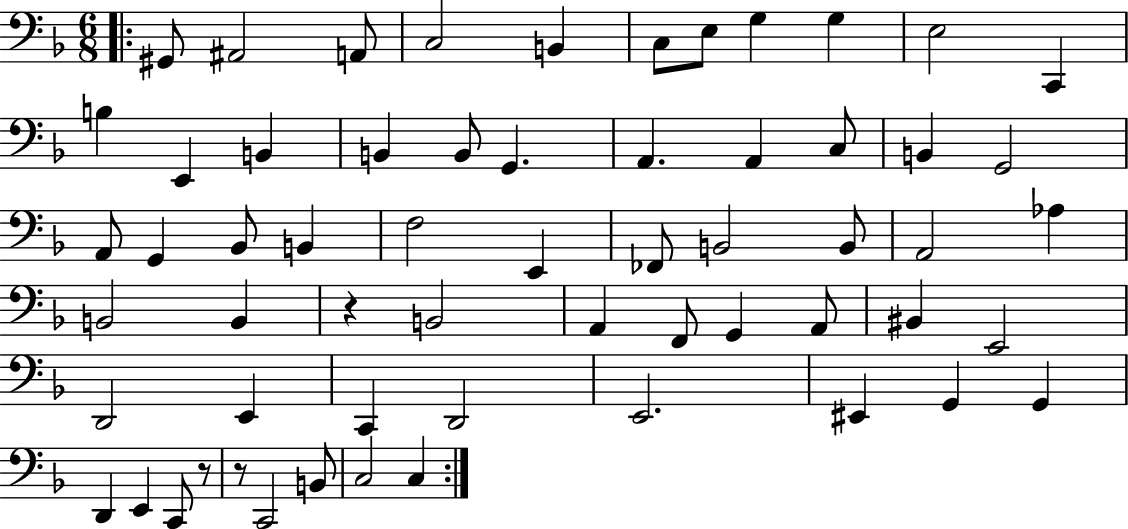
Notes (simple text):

G#2/e A#2/h A2/e C3/h B2/q C3/e E3/e G3/q G3/q E3/h C2/q B3/q E2/q B2/q B2/q B2/e G2/q. A2/q. A2/q C3/e B2/q G2/h A2/e G2/q Bb2/e B2/q F3/h E2/q Fb2/e B2/h B2/e A2/h Ab3/q B2/h B2/q R/q B2/h A2/q F2/e G2/q A2/e B#2/q E2/h D2/h E2/q C2/q D2/h E2/h. E#2/q G2/q G2/q D2/q E2/q C2/e R/e R/e C2/h B2/e C3/h C3/q